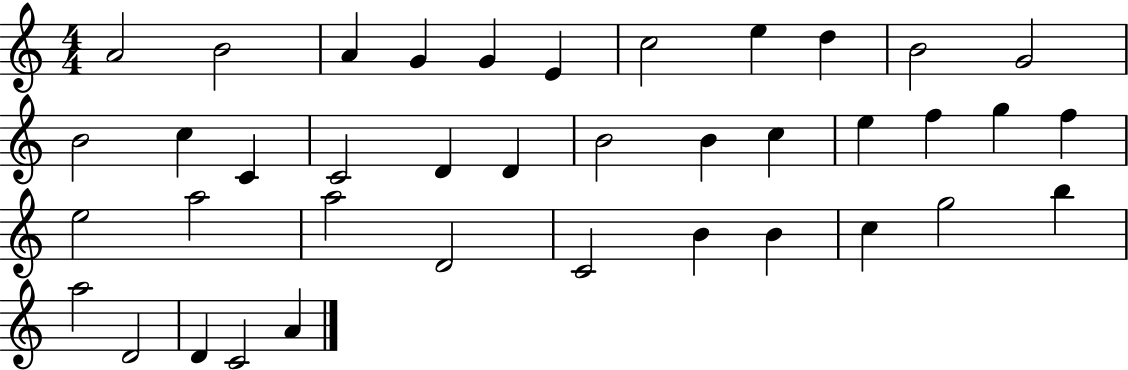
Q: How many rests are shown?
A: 0